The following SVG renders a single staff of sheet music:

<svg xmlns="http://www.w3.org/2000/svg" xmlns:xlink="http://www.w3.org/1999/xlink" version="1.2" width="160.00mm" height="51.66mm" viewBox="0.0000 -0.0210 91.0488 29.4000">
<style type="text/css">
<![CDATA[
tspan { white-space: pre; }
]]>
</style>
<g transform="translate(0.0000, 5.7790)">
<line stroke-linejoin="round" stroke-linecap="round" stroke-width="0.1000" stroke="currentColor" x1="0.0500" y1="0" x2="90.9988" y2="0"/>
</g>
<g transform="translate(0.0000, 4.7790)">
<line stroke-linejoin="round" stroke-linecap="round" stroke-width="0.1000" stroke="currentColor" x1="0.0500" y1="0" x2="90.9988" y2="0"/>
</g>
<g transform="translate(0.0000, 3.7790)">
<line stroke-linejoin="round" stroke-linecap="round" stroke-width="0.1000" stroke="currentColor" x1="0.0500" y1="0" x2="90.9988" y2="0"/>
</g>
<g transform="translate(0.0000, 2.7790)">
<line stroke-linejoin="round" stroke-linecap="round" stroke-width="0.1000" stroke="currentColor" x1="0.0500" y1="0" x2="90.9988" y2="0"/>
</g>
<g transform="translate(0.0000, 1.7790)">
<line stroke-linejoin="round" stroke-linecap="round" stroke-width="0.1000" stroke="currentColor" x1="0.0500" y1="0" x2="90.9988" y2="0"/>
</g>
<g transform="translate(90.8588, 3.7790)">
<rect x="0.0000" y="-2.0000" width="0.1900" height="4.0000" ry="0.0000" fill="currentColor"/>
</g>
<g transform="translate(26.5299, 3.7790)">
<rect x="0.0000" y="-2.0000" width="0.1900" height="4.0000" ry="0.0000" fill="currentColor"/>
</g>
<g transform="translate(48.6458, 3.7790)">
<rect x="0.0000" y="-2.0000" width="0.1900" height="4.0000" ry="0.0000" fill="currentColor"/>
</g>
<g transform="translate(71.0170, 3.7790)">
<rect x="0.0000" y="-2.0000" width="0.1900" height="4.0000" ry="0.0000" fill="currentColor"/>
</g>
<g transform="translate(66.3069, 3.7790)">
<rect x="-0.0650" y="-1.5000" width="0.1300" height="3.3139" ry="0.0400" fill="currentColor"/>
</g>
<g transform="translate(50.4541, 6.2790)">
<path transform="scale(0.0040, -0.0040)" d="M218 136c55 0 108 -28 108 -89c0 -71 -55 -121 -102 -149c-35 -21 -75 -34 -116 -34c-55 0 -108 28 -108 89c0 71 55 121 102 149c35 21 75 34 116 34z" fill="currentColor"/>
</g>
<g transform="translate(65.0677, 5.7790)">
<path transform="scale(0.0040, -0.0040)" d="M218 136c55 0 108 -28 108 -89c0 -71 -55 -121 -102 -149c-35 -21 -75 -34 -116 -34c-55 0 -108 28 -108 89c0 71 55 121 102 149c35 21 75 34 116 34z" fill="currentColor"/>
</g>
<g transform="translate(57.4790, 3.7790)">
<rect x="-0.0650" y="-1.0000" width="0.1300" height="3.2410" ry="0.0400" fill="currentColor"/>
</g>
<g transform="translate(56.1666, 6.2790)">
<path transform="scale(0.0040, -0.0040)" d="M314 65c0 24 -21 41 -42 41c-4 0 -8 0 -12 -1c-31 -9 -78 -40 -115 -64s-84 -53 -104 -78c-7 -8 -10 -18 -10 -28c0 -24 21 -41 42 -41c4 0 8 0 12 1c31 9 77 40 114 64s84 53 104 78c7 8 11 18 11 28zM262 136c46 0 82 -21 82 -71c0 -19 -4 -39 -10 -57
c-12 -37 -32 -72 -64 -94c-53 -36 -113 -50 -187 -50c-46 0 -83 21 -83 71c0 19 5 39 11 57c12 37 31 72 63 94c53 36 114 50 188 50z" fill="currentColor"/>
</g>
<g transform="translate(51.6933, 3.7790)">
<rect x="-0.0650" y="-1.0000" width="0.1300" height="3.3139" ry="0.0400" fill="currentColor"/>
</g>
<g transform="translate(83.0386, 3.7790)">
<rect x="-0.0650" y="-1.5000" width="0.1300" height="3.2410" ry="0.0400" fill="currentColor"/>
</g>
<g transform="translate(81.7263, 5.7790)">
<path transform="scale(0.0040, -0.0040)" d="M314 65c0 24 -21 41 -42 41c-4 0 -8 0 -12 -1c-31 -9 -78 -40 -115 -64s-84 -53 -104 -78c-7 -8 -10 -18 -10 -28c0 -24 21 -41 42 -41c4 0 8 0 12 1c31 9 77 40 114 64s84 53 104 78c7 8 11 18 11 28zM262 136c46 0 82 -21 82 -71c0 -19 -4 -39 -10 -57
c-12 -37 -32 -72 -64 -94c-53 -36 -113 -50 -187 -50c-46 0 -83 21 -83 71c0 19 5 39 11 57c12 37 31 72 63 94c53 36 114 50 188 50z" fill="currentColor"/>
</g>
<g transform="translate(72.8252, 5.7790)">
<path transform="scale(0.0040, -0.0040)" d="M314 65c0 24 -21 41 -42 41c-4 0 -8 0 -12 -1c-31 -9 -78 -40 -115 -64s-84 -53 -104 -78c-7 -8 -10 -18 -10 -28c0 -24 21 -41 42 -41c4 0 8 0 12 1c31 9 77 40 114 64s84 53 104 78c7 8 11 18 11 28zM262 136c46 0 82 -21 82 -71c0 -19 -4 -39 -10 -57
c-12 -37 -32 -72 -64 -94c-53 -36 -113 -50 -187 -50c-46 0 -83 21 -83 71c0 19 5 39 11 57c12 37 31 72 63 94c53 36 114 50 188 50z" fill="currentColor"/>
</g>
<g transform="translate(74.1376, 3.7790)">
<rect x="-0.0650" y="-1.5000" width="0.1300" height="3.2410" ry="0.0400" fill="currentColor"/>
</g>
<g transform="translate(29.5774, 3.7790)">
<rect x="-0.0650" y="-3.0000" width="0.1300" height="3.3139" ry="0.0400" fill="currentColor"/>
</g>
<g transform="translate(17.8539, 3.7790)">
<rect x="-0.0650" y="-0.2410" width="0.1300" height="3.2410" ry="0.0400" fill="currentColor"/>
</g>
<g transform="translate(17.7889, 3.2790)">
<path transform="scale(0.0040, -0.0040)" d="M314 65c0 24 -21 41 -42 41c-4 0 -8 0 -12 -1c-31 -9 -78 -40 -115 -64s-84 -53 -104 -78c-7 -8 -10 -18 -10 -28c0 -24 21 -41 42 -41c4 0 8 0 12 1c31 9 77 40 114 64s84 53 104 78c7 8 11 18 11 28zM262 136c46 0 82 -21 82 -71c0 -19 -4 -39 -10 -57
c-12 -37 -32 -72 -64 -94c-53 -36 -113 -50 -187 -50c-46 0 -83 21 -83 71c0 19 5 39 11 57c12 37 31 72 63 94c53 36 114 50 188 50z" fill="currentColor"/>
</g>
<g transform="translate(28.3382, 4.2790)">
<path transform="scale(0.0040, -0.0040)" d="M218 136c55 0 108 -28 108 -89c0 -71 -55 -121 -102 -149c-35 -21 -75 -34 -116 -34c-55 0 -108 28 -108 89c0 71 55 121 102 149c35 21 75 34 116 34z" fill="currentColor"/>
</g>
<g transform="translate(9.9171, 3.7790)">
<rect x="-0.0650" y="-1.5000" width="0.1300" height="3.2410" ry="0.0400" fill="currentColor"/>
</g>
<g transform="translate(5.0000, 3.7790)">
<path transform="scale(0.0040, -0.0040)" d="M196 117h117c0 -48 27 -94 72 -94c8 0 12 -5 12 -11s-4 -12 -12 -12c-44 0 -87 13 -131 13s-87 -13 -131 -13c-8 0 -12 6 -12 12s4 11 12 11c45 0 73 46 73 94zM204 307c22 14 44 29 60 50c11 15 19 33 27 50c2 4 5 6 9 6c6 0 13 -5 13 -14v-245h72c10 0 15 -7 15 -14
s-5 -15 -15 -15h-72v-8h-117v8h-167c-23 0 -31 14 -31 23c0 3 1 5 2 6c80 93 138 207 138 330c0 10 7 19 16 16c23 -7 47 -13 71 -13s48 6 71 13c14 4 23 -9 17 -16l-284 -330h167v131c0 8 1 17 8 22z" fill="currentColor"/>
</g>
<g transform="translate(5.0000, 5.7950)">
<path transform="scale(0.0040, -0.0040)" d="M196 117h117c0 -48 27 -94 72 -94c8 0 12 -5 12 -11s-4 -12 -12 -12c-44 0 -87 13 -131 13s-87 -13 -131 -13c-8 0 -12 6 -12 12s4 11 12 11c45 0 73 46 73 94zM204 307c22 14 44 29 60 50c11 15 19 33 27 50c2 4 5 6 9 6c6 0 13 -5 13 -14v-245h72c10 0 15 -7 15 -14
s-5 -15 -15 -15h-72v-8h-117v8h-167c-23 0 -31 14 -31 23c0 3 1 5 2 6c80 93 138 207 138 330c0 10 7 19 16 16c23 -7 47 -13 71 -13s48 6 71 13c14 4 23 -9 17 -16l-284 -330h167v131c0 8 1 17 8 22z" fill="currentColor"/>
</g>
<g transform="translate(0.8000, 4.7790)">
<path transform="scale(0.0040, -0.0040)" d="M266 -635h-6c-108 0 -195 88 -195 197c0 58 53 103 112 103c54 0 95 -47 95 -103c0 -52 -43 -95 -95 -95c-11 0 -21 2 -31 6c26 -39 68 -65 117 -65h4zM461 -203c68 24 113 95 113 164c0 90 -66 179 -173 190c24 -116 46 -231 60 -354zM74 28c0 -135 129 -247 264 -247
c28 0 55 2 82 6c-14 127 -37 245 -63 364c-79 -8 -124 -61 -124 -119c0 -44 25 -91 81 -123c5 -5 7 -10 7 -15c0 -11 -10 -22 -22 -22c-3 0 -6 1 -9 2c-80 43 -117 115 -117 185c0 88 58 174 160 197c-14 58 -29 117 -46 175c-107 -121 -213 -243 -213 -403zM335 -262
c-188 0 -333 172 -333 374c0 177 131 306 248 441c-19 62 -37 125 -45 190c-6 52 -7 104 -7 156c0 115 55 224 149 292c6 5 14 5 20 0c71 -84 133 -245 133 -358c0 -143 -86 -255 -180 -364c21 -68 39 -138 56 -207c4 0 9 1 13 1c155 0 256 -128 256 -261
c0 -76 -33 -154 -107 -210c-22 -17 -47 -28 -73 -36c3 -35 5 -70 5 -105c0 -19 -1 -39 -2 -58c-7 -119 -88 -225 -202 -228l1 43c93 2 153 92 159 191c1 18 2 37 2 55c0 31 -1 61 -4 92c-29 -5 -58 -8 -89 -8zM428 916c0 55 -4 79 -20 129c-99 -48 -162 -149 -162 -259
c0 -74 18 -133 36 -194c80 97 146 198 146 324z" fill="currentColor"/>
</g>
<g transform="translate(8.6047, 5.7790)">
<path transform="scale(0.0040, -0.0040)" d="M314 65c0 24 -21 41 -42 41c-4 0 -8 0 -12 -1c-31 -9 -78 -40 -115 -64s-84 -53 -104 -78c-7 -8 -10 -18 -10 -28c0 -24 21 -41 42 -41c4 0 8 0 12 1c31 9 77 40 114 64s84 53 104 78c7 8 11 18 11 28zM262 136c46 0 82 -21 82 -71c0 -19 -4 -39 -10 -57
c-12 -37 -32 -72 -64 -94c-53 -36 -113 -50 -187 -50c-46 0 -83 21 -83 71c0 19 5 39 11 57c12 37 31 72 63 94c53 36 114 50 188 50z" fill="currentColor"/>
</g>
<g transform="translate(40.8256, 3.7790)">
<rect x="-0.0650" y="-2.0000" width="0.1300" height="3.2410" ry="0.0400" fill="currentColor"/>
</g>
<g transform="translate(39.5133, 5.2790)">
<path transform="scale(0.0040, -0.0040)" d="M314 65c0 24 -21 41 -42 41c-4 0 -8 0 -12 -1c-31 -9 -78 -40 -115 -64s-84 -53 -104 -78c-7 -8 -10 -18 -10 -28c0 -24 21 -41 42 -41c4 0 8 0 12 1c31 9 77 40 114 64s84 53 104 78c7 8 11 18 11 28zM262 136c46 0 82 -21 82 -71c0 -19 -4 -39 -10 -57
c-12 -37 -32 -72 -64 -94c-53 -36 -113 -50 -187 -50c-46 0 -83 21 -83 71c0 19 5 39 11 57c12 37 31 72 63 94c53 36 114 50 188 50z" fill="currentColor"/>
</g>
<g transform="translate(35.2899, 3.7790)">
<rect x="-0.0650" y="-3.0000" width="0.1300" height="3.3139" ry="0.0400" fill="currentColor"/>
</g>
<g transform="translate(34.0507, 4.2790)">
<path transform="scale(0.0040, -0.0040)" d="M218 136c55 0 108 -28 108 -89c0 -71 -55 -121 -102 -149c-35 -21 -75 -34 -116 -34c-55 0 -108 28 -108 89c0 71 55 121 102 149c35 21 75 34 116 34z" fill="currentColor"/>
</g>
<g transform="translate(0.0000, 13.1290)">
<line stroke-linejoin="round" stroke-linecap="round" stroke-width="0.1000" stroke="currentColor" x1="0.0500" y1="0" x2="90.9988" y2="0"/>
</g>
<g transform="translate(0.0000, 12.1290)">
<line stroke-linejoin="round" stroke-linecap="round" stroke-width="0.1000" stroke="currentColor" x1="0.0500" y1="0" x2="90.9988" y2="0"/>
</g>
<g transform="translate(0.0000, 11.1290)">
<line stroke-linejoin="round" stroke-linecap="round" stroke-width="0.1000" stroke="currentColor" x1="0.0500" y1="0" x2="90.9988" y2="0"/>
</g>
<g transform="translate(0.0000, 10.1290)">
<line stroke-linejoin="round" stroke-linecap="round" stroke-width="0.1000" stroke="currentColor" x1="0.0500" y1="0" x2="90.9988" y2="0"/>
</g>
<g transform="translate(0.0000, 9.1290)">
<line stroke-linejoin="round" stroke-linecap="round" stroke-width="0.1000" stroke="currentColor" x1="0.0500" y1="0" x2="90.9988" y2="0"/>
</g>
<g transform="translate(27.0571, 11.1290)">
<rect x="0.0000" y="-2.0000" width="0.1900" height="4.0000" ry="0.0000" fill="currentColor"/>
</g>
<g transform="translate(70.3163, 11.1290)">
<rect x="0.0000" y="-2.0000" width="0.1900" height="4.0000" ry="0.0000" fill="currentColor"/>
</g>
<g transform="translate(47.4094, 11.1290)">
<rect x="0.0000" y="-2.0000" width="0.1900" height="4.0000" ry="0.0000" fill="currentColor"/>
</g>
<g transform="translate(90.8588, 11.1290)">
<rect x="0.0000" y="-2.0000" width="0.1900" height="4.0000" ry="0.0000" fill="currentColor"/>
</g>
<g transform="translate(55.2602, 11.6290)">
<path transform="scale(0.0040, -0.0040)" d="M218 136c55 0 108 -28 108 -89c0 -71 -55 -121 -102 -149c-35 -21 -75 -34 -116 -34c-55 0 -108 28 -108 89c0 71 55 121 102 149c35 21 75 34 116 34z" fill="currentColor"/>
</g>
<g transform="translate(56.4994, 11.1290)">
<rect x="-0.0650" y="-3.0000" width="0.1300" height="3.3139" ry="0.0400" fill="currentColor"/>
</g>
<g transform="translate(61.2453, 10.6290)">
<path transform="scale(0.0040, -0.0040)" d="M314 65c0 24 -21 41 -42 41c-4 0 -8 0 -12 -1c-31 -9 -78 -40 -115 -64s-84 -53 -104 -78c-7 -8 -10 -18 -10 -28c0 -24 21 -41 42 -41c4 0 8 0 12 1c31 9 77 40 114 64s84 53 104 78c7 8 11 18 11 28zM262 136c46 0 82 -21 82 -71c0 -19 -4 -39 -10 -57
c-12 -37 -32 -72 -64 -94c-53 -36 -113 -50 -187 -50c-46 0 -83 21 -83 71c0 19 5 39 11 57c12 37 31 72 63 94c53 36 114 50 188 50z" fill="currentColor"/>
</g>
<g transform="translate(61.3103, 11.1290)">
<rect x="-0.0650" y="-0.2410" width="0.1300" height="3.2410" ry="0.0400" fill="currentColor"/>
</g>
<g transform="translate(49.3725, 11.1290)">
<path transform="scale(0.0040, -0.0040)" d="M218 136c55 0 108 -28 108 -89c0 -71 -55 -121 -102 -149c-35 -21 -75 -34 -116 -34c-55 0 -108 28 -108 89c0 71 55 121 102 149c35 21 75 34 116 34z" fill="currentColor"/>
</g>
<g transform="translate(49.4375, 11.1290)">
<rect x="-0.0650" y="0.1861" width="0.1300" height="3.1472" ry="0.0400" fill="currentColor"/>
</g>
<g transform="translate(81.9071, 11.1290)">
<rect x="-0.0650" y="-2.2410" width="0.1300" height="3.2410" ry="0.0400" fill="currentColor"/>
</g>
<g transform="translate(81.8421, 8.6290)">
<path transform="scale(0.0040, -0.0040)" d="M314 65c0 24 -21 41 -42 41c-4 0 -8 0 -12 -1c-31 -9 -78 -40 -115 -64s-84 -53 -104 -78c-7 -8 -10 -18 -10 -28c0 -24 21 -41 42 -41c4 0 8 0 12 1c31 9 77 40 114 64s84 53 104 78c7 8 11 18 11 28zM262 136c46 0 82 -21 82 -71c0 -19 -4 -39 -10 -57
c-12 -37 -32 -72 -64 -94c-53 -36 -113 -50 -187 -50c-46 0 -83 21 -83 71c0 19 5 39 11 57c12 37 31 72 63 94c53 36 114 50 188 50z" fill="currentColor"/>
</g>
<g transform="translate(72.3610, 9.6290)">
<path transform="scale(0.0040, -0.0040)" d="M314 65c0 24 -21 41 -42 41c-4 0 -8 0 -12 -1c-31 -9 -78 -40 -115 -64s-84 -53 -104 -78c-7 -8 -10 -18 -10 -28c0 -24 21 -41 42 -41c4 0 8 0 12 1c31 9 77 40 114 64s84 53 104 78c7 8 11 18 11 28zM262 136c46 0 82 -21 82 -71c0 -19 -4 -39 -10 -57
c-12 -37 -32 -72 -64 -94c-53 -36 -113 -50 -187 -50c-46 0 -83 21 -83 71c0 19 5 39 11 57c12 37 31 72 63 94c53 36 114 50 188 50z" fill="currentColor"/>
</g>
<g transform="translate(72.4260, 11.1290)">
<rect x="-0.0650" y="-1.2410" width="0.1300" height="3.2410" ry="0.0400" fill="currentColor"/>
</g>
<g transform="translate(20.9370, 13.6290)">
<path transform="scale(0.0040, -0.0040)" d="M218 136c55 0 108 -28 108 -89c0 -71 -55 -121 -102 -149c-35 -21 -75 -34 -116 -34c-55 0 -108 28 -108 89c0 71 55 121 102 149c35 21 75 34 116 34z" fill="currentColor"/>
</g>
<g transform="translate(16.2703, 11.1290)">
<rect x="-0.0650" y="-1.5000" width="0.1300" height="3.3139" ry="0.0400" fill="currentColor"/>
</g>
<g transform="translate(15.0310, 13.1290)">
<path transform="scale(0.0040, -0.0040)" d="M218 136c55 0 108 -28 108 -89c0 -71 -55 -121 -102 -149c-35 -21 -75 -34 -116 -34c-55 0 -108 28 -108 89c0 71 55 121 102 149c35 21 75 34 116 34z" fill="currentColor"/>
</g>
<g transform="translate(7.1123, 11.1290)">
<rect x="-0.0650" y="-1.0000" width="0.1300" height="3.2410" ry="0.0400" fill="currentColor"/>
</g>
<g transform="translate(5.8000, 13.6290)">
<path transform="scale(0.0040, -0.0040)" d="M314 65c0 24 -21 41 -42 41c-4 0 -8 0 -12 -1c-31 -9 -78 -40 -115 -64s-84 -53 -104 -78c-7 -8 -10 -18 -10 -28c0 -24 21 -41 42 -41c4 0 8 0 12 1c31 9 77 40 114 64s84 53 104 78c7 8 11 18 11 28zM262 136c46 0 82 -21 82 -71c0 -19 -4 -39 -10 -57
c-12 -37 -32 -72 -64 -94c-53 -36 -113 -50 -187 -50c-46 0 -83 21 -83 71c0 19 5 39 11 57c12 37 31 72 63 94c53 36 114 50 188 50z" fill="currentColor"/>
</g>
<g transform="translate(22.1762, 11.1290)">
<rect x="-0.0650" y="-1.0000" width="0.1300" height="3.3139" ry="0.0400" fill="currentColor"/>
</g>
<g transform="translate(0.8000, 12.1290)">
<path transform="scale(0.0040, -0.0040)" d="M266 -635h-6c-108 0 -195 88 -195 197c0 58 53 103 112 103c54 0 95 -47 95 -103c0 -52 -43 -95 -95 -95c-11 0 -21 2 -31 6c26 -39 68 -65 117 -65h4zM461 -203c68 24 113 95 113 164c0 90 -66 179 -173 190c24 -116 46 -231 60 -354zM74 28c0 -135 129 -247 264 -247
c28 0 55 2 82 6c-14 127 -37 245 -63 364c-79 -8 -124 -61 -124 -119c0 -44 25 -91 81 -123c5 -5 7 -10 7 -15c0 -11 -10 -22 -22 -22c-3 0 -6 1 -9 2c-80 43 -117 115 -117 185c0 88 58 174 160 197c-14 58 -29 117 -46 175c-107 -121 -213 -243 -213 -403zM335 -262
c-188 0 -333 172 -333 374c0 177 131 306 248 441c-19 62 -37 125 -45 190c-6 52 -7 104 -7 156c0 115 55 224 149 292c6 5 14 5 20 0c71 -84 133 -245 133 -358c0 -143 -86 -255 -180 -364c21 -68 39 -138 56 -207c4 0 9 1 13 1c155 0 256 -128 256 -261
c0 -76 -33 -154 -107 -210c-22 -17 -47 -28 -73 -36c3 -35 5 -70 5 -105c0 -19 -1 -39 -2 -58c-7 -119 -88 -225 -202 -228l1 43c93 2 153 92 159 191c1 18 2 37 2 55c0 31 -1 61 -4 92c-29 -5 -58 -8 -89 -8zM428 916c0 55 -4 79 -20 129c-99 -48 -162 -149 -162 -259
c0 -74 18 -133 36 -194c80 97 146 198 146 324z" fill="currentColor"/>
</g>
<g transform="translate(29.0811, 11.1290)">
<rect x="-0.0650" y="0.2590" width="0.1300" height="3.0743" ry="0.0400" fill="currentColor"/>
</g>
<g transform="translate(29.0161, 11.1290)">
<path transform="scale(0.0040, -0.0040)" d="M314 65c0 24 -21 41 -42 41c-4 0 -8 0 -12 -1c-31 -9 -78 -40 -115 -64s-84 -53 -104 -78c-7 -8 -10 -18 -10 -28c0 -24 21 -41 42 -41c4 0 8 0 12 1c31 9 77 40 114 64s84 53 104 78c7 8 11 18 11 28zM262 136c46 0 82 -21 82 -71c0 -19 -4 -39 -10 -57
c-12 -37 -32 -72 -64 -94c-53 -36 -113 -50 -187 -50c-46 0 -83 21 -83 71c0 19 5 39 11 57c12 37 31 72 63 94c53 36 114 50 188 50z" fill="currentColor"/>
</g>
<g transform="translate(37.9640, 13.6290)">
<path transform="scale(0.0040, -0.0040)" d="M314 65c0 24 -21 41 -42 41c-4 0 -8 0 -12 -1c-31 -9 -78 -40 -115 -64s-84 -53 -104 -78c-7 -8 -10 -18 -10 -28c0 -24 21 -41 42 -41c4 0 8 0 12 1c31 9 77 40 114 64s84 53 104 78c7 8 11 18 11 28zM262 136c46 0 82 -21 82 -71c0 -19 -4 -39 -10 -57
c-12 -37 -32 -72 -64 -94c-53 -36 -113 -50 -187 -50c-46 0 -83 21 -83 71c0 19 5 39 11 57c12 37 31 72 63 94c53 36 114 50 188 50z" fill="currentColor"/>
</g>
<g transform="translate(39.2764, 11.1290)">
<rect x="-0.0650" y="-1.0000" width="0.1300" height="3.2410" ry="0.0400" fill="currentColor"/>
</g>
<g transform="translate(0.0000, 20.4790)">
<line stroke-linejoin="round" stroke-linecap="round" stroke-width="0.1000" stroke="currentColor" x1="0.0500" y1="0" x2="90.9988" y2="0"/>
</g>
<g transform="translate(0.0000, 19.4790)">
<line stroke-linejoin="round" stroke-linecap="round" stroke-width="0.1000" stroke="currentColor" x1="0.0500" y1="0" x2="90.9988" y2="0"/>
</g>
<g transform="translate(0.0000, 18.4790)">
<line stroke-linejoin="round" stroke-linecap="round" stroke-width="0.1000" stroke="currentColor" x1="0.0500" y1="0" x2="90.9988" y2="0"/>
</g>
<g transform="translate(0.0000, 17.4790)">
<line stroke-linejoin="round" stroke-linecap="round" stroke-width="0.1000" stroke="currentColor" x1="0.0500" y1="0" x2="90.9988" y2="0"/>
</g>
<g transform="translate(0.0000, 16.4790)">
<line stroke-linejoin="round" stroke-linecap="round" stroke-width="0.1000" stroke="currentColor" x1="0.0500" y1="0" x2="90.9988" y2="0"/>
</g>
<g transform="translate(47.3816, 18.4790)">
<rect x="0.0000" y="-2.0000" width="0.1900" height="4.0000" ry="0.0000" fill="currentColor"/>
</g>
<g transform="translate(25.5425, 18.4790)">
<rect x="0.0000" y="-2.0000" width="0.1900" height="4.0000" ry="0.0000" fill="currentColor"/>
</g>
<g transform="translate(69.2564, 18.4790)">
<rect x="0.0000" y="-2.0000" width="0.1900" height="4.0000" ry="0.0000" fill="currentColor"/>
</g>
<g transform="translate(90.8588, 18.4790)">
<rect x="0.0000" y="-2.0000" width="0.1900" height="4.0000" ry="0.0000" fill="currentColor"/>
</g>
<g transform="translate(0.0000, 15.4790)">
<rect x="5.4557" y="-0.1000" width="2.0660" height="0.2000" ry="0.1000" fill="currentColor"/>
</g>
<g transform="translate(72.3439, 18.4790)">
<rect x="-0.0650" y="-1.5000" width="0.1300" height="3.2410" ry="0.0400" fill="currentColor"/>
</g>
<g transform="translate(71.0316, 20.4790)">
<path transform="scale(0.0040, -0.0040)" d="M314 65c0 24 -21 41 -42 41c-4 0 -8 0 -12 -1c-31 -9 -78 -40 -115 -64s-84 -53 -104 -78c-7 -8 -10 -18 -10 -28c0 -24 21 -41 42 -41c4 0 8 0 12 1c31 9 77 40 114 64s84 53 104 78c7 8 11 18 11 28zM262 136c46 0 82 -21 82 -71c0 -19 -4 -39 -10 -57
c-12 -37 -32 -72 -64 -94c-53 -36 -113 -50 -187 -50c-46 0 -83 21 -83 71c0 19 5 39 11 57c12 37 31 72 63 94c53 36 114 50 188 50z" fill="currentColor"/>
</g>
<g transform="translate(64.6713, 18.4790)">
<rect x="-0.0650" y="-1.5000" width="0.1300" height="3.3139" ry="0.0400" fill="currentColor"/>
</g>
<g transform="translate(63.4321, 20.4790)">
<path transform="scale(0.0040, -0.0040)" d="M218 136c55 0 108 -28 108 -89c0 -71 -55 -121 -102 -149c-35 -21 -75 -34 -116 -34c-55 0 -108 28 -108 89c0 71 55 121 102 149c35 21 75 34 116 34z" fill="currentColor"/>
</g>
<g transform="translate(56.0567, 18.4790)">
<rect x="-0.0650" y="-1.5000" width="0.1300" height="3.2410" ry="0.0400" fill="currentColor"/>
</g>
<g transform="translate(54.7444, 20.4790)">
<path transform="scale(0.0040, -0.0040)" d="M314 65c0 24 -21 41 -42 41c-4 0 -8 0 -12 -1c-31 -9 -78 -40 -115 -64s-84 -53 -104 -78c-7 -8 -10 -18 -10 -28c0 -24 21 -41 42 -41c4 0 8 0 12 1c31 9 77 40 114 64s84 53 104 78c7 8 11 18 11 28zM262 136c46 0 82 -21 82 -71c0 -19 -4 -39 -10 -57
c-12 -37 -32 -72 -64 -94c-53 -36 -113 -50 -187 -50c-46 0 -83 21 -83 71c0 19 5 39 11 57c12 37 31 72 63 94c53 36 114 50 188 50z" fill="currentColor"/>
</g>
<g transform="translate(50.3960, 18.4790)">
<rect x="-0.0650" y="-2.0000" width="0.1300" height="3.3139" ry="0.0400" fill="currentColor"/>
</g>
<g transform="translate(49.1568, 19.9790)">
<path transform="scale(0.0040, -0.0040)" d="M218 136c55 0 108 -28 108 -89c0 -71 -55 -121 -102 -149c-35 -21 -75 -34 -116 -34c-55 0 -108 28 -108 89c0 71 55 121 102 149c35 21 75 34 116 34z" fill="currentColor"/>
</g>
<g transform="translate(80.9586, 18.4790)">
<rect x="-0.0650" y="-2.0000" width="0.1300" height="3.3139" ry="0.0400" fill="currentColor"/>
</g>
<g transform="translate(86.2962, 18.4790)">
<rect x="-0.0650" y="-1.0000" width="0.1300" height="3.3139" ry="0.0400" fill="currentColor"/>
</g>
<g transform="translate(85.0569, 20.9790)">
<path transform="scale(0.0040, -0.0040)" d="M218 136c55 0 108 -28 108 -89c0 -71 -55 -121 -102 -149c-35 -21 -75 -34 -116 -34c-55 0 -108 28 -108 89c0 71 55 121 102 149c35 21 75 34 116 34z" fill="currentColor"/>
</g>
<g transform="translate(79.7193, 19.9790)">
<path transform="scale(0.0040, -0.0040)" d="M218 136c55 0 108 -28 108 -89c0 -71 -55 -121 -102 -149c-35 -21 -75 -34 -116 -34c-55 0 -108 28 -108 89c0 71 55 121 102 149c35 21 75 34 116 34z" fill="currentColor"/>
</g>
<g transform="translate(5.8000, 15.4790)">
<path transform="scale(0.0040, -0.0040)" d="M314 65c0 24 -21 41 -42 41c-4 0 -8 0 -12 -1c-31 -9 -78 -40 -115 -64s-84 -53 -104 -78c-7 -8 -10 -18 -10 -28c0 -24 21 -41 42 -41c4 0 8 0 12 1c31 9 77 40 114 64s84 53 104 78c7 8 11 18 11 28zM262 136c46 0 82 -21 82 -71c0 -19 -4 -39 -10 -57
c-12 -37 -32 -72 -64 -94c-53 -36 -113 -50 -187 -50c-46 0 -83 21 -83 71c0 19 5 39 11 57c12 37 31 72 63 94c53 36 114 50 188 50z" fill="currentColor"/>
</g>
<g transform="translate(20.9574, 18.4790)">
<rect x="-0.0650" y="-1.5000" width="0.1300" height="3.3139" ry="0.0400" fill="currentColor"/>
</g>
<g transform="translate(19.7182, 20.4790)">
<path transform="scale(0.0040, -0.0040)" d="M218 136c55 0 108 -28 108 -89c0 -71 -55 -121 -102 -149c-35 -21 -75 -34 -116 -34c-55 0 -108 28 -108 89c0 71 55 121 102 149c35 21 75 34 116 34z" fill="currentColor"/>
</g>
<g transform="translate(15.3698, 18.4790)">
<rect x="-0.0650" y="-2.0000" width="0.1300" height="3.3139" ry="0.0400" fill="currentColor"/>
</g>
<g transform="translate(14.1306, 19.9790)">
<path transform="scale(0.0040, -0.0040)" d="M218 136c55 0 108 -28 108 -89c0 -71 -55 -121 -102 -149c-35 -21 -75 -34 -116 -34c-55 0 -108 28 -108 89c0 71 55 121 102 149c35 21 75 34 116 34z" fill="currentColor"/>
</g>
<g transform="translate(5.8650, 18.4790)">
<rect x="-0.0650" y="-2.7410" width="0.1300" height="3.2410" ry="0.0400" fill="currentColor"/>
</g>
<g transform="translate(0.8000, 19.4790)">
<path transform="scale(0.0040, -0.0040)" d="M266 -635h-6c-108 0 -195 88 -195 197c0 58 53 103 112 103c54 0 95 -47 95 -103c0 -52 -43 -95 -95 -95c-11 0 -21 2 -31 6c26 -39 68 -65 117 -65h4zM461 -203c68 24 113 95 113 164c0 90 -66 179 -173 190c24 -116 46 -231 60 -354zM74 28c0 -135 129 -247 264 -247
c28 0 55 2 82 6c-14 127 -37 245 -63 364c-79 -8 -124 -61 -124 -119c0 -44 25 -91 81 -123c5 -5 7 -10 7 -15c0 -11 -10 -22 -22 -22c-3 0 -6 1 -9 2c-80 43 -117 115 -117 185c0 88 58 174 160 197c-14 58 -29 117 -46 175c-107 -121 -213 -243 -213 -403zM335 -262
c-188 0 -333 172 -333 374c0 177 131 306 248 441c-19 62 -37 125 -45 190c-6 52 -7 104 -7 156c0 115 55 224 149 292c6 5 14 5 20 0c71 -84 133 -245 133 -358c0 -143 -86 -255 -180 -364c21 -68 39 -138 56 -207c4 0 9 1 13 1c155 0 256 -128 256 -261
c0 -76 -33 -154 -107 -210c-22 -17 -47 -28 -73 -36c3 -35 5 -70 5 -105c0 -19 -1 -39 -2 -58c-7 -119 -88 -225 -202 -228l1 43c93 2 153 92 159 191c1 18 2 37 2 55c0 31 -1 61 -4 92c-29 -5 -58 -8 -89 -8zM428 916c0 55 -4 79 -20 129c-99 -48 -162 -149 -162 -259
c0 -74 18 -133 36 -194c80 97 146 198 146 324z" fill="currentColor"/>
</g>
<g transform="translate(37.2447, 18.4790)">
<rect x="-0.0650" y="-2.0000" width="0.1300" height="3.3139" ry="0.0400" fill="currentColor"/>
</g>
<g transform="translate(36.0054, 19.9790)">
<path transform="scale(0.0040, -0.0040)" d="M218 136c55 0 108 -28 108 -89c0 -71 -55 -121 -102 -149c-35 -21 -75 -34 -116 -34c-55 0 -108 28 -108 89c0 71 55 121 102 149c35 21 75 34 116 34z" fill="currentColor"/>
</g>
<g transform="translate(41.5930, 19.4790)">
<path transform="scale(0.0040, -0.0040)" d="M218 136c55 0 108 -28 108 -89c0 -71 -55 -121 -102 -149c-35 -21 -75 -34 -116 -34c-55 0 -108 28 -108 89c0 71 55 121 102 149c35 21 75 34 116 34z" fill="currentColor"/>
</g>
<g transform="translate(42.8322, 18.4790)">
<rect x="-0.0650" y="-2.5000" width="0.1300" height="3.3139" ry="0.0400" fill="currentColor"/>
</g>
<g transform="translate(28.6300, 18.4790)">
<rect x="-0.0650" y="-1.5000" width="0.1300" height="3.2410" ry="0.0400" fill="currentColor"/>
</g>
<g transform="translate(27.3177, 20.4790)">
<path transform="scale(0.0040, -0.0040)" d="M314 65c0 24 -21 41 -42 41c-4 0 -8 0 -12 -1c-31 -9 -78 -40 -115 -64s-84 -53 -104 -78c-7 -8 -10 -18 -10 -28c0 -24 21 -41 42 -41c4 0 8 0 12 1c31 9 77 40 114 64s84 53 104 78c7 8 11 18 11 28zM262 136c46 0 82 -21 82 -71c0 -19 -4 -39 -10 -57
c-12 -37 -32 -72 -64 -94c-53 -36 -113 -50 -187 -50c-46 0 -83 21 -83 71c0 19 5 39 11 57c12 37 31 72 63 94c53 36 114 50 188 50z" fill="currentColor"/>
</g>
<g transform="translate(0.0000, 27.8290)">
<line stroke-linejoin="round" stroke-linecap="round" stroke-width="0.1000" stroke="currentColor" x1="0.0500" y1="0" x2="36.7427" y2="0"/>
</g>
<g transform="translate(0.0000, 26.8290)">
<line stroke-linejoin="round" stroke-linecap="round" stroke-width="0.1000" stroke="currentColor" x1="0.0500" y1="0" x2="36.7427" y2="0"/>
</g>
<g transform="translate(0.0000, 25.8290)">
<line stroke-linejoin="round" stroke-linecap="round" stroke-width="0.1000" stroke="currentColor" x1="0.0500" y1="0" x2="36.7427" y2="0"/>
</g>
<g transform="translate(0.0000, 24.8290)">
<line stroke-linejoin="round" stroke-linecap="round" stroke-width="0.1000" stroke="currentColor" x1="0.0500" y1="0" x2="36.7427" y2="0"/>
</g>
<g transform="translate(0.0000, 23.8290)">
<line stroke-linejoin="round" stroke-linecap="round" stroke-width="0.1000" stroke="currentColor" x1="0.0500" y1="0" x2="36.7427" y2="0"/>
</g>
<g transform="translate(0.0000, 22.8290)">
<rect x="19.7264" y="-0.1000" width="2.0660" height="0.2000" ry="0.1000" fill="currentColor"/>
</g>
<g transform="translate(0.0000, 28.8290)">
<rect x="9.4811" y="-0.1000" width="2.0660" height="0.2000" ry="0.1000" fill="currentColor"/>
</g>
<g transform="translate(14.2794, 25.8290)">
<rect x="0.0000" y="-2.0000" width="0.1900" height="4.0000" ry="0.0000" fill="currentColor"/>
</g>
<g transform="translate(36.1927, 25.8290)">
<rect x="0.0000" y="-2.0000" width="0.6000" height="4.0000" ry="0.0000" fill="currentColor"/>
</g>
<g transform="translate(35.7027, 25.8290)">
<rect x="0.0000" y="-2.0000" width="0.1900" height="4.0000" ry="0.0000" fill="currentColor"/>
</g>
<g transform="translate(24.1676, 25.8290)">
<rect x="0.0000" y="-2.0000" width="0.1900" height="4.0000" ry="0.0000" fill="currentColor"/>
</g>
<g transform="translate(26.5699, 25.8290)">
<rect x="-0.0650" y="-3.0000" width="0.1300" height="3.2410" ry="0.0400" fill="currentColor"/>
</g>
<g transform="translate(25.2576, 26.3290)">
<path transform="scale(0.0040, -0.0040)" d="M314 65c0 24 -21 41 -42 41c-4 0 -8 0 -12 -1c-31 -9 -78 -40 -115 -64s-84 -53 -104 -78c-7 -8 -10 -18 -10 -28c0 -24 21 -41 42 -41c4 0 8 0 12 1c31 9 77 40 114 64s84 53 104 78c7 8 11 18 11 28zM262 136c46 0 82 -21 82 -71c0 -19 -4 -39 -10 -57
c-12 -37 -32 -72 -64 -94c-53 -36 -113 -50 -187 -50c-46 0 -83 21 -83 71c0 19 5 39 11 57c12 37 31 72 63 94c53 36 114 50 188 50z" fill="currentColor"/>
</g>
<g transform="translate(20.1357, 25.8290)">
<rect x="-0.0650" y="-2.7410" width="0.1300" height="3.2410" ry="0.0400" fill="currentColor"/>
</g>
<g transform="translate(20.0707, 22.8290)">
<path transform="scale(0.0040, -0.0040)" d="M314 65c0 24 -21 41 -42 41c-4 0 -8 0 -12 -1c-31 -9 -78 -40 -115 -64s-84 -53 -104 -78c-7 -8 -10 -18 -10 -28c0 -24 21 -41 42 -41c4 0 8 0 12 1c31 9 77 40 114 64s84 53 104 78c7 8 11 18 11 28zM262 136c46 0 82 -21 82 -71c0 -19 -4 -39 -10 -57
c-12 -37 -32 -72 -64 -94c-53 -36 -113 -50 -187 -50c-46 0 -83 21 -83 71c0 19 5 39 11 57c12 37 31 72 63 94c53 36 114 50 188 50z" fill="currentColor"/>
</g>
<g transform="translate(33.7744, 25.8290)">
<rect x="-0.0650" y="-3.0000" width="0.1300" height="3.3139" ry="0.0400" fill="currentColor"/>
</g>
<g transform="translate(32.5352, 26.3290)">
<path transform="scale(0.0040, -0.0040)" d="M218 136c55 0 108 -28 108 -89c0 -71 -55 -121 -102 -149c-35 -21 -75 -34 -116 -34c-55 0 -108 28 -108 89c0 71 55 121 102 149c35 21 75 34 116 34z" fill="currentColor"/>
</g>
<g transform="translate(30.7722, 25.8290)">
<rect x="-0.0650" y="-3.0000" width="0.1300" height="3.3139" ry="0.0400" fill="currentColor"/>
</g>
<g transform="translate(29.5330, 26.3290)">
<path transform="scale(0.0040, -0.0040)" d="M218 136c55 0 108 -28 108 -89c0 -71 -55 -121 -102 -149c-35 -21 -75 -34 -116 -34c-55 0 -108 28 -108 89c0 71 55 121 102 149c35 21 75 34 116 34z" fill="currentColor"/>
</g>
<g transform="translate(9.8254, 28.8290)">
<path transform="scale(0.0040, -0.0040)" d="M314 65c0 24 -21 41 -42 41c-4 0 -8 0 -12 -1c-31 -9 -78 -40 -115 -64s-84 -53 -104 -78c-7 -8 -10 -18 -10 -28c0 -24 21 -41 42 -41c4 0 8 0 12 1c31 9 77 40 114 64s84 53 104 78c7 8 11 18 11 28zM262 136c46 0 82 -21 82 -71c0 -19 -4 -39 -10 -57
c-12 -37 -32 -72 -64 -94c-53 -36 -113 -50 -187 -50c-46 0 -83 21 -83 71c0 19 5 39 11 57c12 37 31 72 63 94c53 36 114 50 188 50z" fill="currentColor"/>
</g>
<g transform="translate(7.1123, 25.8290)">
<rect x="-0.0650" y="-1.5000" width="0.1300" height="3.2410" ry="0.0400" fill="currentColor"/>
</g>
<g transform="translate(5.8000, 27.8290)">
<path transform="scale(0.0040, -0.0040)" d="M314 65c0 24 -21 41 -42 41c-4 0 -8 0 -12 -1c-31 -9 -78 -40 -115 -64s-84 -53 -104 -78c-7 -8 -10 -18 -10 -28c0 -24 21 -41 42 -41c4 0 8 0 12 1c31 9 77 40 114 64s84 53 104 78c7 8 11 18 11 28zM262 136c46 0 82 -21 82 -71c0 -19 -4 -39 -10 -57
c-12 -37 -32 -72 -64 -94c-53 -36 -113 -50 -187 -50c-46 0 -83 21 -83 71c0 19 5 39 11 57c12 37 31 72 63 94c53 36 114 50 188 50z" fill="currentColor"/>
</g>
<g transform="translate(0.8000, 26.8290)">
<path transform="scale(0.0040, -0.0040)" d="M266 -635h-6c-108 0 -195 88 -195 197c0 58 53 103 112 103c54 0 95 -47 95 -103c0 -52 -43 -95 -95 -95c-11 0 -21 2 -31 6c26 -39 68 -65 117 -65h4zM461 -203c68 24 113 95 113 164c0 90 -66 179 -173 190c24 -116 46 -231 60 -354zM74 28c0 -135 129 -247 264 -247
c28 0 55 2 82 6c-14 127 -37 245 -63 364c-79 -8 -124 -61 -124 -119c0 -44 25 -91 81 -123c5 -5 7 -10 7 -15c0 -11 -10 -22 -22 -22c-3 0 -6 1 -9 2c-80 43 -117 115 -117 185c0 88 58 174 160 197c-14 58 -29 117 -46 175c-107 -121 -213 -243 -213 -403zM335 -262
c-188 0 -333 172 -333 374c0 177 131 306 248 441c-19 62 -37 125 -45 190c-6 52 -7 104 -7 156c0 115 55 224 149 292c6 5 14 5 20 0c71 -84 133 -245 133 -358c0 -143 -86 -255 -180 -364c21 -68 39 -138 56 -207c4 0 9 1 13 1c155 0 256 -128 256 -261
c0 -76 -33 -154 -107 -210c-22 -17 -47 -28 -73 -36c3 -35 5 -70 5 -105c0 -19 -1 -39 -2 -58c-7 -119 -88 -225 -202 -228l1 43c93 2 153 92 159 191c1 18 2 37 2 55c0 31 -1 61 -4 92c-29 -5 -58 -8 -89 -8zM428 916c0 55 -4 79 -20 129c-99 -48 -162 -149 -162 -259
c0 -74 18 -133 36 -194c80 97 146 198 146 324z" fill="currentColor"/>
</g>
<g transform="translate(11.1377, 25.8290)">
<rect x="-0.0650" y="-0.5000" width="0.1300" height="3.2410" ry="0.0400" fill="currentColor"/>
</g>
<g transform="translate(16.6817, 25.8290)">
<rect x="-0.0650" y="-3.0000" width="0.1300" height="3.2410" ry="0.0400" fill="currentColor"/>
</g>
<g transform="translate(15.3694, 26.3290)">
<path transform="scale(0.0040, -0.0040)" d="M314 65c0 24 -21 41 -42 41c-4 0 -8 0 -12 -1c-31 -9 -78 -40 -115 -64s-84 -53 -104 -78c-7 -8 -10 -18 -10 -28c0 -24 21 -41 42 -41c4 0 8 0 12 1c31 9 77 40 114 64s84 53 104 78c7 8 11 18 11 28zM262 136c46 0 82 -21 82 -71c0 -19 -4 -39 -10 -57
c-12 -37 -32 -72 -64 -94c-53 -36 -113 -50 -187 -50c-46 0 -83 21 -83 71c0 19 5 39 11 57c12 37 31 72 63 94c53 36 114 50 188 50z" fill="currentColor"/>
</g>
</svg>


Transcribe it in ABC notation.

X:1
T:
M:4/4
L:1/8
K:C
E4 c4 | A2 A2 F4 | D2 D4 E2 | E4 E4 |
D4 E2 D2 | B4 D4 | B2 A2 c4 | e4 g4 |
a4 F2 E2 | E4 F2 G2 | F2 E4 E2 | E4 F2 D2 |
E4 C4 | A4 a4 | A4 A2 A2 |]